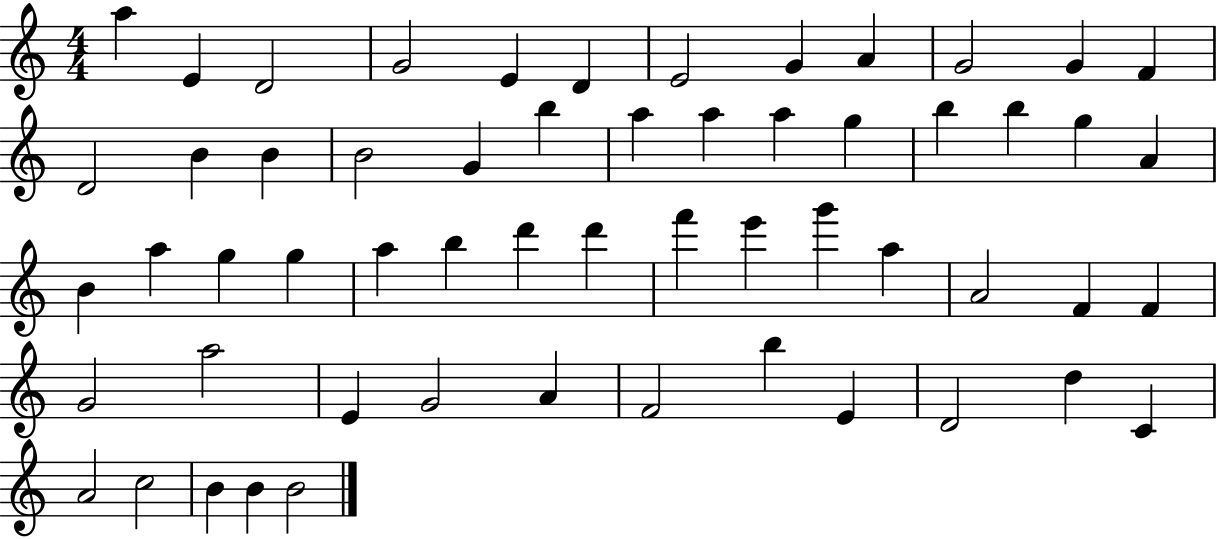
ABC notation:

X:1
T:
M:4/4
L:1/8
K:C
a2 E2 D4 | G4 E2 D2 | E4 G2 A2 | G4 G2 F2 |
D4 B2 B2 | B4 G2 b2 | a2 a2 a2 g2 | b2 b2 g2 A2 |
B2 a2 g2 g2 | a2 b2 d'2 d'2 | f'2 e'2 g'2 a2 | A4 F2 F2 |
G4 a4 | E2 G4 A2 | F4 b2 E2 | D4 d2 C2 |
A4 c4 | B2 B2 B4 |]